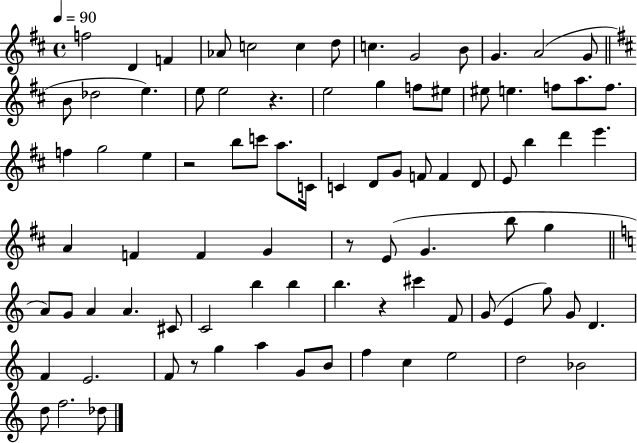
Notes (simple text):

F5/h D4/q F4/q Ab4/e C5/h C5/q D5/e C5/q. G4/h B4/e G4/q. A4/h G4/e B4/e Db5/h E5/q. E5/e E5/h R/q. E5/h G5/q F5/e E#5/e E#5/e E5/q. F5/e A5/e. F5/e. F5/q G5/h E5/q R/h B5/e C6/e A5/e. C4/s C4/q D4/e G4/e F4/e F4/q D4/e E4/e B5/q D6/q E6/q. A4/q F4/q F4/q G4/q R/e E4/e G4/q. B5/e G5/q A4/e G4/e A4/q A4/q. C#4/e C4/h B5/q B5/q B5/q. R/q C#6/q F4/e G4/e E4/q G5/e G4/e D4/q. F4/q E4/h. F4/e R/e G5/q A5/q G4/e B4/e F5/q C5/q E5/h D5/h Bb4/h D5/e F5/h. Db5/e